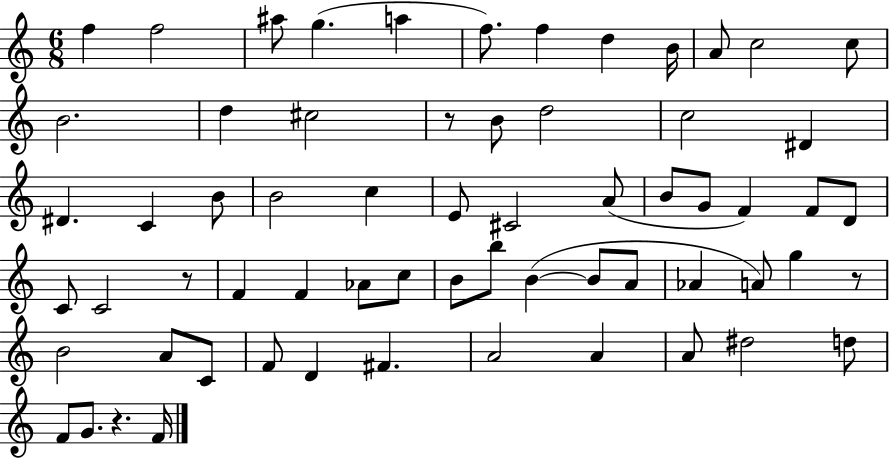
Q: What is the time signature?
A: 6/8